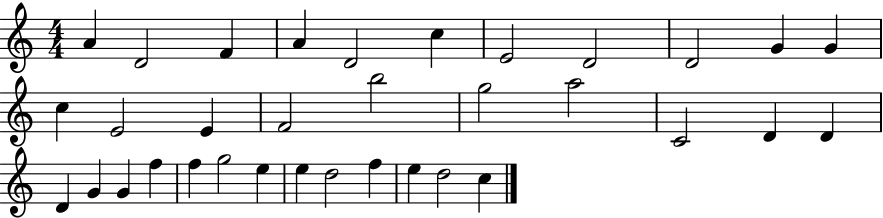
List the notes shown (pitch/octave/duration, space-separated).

A4/q D4/h F4/q A4/q D4/h C5/q E4/h D4/h D4/h G4/q G4/q C5/q E4/h E4/q F4/h B5/h G5/h A5/h C4/h D4/q D4/q D4/q G4/q G4/q F5/q F5/q G5/h E5/q E5/q D5/h F5/q E5/q D5/h C5/q